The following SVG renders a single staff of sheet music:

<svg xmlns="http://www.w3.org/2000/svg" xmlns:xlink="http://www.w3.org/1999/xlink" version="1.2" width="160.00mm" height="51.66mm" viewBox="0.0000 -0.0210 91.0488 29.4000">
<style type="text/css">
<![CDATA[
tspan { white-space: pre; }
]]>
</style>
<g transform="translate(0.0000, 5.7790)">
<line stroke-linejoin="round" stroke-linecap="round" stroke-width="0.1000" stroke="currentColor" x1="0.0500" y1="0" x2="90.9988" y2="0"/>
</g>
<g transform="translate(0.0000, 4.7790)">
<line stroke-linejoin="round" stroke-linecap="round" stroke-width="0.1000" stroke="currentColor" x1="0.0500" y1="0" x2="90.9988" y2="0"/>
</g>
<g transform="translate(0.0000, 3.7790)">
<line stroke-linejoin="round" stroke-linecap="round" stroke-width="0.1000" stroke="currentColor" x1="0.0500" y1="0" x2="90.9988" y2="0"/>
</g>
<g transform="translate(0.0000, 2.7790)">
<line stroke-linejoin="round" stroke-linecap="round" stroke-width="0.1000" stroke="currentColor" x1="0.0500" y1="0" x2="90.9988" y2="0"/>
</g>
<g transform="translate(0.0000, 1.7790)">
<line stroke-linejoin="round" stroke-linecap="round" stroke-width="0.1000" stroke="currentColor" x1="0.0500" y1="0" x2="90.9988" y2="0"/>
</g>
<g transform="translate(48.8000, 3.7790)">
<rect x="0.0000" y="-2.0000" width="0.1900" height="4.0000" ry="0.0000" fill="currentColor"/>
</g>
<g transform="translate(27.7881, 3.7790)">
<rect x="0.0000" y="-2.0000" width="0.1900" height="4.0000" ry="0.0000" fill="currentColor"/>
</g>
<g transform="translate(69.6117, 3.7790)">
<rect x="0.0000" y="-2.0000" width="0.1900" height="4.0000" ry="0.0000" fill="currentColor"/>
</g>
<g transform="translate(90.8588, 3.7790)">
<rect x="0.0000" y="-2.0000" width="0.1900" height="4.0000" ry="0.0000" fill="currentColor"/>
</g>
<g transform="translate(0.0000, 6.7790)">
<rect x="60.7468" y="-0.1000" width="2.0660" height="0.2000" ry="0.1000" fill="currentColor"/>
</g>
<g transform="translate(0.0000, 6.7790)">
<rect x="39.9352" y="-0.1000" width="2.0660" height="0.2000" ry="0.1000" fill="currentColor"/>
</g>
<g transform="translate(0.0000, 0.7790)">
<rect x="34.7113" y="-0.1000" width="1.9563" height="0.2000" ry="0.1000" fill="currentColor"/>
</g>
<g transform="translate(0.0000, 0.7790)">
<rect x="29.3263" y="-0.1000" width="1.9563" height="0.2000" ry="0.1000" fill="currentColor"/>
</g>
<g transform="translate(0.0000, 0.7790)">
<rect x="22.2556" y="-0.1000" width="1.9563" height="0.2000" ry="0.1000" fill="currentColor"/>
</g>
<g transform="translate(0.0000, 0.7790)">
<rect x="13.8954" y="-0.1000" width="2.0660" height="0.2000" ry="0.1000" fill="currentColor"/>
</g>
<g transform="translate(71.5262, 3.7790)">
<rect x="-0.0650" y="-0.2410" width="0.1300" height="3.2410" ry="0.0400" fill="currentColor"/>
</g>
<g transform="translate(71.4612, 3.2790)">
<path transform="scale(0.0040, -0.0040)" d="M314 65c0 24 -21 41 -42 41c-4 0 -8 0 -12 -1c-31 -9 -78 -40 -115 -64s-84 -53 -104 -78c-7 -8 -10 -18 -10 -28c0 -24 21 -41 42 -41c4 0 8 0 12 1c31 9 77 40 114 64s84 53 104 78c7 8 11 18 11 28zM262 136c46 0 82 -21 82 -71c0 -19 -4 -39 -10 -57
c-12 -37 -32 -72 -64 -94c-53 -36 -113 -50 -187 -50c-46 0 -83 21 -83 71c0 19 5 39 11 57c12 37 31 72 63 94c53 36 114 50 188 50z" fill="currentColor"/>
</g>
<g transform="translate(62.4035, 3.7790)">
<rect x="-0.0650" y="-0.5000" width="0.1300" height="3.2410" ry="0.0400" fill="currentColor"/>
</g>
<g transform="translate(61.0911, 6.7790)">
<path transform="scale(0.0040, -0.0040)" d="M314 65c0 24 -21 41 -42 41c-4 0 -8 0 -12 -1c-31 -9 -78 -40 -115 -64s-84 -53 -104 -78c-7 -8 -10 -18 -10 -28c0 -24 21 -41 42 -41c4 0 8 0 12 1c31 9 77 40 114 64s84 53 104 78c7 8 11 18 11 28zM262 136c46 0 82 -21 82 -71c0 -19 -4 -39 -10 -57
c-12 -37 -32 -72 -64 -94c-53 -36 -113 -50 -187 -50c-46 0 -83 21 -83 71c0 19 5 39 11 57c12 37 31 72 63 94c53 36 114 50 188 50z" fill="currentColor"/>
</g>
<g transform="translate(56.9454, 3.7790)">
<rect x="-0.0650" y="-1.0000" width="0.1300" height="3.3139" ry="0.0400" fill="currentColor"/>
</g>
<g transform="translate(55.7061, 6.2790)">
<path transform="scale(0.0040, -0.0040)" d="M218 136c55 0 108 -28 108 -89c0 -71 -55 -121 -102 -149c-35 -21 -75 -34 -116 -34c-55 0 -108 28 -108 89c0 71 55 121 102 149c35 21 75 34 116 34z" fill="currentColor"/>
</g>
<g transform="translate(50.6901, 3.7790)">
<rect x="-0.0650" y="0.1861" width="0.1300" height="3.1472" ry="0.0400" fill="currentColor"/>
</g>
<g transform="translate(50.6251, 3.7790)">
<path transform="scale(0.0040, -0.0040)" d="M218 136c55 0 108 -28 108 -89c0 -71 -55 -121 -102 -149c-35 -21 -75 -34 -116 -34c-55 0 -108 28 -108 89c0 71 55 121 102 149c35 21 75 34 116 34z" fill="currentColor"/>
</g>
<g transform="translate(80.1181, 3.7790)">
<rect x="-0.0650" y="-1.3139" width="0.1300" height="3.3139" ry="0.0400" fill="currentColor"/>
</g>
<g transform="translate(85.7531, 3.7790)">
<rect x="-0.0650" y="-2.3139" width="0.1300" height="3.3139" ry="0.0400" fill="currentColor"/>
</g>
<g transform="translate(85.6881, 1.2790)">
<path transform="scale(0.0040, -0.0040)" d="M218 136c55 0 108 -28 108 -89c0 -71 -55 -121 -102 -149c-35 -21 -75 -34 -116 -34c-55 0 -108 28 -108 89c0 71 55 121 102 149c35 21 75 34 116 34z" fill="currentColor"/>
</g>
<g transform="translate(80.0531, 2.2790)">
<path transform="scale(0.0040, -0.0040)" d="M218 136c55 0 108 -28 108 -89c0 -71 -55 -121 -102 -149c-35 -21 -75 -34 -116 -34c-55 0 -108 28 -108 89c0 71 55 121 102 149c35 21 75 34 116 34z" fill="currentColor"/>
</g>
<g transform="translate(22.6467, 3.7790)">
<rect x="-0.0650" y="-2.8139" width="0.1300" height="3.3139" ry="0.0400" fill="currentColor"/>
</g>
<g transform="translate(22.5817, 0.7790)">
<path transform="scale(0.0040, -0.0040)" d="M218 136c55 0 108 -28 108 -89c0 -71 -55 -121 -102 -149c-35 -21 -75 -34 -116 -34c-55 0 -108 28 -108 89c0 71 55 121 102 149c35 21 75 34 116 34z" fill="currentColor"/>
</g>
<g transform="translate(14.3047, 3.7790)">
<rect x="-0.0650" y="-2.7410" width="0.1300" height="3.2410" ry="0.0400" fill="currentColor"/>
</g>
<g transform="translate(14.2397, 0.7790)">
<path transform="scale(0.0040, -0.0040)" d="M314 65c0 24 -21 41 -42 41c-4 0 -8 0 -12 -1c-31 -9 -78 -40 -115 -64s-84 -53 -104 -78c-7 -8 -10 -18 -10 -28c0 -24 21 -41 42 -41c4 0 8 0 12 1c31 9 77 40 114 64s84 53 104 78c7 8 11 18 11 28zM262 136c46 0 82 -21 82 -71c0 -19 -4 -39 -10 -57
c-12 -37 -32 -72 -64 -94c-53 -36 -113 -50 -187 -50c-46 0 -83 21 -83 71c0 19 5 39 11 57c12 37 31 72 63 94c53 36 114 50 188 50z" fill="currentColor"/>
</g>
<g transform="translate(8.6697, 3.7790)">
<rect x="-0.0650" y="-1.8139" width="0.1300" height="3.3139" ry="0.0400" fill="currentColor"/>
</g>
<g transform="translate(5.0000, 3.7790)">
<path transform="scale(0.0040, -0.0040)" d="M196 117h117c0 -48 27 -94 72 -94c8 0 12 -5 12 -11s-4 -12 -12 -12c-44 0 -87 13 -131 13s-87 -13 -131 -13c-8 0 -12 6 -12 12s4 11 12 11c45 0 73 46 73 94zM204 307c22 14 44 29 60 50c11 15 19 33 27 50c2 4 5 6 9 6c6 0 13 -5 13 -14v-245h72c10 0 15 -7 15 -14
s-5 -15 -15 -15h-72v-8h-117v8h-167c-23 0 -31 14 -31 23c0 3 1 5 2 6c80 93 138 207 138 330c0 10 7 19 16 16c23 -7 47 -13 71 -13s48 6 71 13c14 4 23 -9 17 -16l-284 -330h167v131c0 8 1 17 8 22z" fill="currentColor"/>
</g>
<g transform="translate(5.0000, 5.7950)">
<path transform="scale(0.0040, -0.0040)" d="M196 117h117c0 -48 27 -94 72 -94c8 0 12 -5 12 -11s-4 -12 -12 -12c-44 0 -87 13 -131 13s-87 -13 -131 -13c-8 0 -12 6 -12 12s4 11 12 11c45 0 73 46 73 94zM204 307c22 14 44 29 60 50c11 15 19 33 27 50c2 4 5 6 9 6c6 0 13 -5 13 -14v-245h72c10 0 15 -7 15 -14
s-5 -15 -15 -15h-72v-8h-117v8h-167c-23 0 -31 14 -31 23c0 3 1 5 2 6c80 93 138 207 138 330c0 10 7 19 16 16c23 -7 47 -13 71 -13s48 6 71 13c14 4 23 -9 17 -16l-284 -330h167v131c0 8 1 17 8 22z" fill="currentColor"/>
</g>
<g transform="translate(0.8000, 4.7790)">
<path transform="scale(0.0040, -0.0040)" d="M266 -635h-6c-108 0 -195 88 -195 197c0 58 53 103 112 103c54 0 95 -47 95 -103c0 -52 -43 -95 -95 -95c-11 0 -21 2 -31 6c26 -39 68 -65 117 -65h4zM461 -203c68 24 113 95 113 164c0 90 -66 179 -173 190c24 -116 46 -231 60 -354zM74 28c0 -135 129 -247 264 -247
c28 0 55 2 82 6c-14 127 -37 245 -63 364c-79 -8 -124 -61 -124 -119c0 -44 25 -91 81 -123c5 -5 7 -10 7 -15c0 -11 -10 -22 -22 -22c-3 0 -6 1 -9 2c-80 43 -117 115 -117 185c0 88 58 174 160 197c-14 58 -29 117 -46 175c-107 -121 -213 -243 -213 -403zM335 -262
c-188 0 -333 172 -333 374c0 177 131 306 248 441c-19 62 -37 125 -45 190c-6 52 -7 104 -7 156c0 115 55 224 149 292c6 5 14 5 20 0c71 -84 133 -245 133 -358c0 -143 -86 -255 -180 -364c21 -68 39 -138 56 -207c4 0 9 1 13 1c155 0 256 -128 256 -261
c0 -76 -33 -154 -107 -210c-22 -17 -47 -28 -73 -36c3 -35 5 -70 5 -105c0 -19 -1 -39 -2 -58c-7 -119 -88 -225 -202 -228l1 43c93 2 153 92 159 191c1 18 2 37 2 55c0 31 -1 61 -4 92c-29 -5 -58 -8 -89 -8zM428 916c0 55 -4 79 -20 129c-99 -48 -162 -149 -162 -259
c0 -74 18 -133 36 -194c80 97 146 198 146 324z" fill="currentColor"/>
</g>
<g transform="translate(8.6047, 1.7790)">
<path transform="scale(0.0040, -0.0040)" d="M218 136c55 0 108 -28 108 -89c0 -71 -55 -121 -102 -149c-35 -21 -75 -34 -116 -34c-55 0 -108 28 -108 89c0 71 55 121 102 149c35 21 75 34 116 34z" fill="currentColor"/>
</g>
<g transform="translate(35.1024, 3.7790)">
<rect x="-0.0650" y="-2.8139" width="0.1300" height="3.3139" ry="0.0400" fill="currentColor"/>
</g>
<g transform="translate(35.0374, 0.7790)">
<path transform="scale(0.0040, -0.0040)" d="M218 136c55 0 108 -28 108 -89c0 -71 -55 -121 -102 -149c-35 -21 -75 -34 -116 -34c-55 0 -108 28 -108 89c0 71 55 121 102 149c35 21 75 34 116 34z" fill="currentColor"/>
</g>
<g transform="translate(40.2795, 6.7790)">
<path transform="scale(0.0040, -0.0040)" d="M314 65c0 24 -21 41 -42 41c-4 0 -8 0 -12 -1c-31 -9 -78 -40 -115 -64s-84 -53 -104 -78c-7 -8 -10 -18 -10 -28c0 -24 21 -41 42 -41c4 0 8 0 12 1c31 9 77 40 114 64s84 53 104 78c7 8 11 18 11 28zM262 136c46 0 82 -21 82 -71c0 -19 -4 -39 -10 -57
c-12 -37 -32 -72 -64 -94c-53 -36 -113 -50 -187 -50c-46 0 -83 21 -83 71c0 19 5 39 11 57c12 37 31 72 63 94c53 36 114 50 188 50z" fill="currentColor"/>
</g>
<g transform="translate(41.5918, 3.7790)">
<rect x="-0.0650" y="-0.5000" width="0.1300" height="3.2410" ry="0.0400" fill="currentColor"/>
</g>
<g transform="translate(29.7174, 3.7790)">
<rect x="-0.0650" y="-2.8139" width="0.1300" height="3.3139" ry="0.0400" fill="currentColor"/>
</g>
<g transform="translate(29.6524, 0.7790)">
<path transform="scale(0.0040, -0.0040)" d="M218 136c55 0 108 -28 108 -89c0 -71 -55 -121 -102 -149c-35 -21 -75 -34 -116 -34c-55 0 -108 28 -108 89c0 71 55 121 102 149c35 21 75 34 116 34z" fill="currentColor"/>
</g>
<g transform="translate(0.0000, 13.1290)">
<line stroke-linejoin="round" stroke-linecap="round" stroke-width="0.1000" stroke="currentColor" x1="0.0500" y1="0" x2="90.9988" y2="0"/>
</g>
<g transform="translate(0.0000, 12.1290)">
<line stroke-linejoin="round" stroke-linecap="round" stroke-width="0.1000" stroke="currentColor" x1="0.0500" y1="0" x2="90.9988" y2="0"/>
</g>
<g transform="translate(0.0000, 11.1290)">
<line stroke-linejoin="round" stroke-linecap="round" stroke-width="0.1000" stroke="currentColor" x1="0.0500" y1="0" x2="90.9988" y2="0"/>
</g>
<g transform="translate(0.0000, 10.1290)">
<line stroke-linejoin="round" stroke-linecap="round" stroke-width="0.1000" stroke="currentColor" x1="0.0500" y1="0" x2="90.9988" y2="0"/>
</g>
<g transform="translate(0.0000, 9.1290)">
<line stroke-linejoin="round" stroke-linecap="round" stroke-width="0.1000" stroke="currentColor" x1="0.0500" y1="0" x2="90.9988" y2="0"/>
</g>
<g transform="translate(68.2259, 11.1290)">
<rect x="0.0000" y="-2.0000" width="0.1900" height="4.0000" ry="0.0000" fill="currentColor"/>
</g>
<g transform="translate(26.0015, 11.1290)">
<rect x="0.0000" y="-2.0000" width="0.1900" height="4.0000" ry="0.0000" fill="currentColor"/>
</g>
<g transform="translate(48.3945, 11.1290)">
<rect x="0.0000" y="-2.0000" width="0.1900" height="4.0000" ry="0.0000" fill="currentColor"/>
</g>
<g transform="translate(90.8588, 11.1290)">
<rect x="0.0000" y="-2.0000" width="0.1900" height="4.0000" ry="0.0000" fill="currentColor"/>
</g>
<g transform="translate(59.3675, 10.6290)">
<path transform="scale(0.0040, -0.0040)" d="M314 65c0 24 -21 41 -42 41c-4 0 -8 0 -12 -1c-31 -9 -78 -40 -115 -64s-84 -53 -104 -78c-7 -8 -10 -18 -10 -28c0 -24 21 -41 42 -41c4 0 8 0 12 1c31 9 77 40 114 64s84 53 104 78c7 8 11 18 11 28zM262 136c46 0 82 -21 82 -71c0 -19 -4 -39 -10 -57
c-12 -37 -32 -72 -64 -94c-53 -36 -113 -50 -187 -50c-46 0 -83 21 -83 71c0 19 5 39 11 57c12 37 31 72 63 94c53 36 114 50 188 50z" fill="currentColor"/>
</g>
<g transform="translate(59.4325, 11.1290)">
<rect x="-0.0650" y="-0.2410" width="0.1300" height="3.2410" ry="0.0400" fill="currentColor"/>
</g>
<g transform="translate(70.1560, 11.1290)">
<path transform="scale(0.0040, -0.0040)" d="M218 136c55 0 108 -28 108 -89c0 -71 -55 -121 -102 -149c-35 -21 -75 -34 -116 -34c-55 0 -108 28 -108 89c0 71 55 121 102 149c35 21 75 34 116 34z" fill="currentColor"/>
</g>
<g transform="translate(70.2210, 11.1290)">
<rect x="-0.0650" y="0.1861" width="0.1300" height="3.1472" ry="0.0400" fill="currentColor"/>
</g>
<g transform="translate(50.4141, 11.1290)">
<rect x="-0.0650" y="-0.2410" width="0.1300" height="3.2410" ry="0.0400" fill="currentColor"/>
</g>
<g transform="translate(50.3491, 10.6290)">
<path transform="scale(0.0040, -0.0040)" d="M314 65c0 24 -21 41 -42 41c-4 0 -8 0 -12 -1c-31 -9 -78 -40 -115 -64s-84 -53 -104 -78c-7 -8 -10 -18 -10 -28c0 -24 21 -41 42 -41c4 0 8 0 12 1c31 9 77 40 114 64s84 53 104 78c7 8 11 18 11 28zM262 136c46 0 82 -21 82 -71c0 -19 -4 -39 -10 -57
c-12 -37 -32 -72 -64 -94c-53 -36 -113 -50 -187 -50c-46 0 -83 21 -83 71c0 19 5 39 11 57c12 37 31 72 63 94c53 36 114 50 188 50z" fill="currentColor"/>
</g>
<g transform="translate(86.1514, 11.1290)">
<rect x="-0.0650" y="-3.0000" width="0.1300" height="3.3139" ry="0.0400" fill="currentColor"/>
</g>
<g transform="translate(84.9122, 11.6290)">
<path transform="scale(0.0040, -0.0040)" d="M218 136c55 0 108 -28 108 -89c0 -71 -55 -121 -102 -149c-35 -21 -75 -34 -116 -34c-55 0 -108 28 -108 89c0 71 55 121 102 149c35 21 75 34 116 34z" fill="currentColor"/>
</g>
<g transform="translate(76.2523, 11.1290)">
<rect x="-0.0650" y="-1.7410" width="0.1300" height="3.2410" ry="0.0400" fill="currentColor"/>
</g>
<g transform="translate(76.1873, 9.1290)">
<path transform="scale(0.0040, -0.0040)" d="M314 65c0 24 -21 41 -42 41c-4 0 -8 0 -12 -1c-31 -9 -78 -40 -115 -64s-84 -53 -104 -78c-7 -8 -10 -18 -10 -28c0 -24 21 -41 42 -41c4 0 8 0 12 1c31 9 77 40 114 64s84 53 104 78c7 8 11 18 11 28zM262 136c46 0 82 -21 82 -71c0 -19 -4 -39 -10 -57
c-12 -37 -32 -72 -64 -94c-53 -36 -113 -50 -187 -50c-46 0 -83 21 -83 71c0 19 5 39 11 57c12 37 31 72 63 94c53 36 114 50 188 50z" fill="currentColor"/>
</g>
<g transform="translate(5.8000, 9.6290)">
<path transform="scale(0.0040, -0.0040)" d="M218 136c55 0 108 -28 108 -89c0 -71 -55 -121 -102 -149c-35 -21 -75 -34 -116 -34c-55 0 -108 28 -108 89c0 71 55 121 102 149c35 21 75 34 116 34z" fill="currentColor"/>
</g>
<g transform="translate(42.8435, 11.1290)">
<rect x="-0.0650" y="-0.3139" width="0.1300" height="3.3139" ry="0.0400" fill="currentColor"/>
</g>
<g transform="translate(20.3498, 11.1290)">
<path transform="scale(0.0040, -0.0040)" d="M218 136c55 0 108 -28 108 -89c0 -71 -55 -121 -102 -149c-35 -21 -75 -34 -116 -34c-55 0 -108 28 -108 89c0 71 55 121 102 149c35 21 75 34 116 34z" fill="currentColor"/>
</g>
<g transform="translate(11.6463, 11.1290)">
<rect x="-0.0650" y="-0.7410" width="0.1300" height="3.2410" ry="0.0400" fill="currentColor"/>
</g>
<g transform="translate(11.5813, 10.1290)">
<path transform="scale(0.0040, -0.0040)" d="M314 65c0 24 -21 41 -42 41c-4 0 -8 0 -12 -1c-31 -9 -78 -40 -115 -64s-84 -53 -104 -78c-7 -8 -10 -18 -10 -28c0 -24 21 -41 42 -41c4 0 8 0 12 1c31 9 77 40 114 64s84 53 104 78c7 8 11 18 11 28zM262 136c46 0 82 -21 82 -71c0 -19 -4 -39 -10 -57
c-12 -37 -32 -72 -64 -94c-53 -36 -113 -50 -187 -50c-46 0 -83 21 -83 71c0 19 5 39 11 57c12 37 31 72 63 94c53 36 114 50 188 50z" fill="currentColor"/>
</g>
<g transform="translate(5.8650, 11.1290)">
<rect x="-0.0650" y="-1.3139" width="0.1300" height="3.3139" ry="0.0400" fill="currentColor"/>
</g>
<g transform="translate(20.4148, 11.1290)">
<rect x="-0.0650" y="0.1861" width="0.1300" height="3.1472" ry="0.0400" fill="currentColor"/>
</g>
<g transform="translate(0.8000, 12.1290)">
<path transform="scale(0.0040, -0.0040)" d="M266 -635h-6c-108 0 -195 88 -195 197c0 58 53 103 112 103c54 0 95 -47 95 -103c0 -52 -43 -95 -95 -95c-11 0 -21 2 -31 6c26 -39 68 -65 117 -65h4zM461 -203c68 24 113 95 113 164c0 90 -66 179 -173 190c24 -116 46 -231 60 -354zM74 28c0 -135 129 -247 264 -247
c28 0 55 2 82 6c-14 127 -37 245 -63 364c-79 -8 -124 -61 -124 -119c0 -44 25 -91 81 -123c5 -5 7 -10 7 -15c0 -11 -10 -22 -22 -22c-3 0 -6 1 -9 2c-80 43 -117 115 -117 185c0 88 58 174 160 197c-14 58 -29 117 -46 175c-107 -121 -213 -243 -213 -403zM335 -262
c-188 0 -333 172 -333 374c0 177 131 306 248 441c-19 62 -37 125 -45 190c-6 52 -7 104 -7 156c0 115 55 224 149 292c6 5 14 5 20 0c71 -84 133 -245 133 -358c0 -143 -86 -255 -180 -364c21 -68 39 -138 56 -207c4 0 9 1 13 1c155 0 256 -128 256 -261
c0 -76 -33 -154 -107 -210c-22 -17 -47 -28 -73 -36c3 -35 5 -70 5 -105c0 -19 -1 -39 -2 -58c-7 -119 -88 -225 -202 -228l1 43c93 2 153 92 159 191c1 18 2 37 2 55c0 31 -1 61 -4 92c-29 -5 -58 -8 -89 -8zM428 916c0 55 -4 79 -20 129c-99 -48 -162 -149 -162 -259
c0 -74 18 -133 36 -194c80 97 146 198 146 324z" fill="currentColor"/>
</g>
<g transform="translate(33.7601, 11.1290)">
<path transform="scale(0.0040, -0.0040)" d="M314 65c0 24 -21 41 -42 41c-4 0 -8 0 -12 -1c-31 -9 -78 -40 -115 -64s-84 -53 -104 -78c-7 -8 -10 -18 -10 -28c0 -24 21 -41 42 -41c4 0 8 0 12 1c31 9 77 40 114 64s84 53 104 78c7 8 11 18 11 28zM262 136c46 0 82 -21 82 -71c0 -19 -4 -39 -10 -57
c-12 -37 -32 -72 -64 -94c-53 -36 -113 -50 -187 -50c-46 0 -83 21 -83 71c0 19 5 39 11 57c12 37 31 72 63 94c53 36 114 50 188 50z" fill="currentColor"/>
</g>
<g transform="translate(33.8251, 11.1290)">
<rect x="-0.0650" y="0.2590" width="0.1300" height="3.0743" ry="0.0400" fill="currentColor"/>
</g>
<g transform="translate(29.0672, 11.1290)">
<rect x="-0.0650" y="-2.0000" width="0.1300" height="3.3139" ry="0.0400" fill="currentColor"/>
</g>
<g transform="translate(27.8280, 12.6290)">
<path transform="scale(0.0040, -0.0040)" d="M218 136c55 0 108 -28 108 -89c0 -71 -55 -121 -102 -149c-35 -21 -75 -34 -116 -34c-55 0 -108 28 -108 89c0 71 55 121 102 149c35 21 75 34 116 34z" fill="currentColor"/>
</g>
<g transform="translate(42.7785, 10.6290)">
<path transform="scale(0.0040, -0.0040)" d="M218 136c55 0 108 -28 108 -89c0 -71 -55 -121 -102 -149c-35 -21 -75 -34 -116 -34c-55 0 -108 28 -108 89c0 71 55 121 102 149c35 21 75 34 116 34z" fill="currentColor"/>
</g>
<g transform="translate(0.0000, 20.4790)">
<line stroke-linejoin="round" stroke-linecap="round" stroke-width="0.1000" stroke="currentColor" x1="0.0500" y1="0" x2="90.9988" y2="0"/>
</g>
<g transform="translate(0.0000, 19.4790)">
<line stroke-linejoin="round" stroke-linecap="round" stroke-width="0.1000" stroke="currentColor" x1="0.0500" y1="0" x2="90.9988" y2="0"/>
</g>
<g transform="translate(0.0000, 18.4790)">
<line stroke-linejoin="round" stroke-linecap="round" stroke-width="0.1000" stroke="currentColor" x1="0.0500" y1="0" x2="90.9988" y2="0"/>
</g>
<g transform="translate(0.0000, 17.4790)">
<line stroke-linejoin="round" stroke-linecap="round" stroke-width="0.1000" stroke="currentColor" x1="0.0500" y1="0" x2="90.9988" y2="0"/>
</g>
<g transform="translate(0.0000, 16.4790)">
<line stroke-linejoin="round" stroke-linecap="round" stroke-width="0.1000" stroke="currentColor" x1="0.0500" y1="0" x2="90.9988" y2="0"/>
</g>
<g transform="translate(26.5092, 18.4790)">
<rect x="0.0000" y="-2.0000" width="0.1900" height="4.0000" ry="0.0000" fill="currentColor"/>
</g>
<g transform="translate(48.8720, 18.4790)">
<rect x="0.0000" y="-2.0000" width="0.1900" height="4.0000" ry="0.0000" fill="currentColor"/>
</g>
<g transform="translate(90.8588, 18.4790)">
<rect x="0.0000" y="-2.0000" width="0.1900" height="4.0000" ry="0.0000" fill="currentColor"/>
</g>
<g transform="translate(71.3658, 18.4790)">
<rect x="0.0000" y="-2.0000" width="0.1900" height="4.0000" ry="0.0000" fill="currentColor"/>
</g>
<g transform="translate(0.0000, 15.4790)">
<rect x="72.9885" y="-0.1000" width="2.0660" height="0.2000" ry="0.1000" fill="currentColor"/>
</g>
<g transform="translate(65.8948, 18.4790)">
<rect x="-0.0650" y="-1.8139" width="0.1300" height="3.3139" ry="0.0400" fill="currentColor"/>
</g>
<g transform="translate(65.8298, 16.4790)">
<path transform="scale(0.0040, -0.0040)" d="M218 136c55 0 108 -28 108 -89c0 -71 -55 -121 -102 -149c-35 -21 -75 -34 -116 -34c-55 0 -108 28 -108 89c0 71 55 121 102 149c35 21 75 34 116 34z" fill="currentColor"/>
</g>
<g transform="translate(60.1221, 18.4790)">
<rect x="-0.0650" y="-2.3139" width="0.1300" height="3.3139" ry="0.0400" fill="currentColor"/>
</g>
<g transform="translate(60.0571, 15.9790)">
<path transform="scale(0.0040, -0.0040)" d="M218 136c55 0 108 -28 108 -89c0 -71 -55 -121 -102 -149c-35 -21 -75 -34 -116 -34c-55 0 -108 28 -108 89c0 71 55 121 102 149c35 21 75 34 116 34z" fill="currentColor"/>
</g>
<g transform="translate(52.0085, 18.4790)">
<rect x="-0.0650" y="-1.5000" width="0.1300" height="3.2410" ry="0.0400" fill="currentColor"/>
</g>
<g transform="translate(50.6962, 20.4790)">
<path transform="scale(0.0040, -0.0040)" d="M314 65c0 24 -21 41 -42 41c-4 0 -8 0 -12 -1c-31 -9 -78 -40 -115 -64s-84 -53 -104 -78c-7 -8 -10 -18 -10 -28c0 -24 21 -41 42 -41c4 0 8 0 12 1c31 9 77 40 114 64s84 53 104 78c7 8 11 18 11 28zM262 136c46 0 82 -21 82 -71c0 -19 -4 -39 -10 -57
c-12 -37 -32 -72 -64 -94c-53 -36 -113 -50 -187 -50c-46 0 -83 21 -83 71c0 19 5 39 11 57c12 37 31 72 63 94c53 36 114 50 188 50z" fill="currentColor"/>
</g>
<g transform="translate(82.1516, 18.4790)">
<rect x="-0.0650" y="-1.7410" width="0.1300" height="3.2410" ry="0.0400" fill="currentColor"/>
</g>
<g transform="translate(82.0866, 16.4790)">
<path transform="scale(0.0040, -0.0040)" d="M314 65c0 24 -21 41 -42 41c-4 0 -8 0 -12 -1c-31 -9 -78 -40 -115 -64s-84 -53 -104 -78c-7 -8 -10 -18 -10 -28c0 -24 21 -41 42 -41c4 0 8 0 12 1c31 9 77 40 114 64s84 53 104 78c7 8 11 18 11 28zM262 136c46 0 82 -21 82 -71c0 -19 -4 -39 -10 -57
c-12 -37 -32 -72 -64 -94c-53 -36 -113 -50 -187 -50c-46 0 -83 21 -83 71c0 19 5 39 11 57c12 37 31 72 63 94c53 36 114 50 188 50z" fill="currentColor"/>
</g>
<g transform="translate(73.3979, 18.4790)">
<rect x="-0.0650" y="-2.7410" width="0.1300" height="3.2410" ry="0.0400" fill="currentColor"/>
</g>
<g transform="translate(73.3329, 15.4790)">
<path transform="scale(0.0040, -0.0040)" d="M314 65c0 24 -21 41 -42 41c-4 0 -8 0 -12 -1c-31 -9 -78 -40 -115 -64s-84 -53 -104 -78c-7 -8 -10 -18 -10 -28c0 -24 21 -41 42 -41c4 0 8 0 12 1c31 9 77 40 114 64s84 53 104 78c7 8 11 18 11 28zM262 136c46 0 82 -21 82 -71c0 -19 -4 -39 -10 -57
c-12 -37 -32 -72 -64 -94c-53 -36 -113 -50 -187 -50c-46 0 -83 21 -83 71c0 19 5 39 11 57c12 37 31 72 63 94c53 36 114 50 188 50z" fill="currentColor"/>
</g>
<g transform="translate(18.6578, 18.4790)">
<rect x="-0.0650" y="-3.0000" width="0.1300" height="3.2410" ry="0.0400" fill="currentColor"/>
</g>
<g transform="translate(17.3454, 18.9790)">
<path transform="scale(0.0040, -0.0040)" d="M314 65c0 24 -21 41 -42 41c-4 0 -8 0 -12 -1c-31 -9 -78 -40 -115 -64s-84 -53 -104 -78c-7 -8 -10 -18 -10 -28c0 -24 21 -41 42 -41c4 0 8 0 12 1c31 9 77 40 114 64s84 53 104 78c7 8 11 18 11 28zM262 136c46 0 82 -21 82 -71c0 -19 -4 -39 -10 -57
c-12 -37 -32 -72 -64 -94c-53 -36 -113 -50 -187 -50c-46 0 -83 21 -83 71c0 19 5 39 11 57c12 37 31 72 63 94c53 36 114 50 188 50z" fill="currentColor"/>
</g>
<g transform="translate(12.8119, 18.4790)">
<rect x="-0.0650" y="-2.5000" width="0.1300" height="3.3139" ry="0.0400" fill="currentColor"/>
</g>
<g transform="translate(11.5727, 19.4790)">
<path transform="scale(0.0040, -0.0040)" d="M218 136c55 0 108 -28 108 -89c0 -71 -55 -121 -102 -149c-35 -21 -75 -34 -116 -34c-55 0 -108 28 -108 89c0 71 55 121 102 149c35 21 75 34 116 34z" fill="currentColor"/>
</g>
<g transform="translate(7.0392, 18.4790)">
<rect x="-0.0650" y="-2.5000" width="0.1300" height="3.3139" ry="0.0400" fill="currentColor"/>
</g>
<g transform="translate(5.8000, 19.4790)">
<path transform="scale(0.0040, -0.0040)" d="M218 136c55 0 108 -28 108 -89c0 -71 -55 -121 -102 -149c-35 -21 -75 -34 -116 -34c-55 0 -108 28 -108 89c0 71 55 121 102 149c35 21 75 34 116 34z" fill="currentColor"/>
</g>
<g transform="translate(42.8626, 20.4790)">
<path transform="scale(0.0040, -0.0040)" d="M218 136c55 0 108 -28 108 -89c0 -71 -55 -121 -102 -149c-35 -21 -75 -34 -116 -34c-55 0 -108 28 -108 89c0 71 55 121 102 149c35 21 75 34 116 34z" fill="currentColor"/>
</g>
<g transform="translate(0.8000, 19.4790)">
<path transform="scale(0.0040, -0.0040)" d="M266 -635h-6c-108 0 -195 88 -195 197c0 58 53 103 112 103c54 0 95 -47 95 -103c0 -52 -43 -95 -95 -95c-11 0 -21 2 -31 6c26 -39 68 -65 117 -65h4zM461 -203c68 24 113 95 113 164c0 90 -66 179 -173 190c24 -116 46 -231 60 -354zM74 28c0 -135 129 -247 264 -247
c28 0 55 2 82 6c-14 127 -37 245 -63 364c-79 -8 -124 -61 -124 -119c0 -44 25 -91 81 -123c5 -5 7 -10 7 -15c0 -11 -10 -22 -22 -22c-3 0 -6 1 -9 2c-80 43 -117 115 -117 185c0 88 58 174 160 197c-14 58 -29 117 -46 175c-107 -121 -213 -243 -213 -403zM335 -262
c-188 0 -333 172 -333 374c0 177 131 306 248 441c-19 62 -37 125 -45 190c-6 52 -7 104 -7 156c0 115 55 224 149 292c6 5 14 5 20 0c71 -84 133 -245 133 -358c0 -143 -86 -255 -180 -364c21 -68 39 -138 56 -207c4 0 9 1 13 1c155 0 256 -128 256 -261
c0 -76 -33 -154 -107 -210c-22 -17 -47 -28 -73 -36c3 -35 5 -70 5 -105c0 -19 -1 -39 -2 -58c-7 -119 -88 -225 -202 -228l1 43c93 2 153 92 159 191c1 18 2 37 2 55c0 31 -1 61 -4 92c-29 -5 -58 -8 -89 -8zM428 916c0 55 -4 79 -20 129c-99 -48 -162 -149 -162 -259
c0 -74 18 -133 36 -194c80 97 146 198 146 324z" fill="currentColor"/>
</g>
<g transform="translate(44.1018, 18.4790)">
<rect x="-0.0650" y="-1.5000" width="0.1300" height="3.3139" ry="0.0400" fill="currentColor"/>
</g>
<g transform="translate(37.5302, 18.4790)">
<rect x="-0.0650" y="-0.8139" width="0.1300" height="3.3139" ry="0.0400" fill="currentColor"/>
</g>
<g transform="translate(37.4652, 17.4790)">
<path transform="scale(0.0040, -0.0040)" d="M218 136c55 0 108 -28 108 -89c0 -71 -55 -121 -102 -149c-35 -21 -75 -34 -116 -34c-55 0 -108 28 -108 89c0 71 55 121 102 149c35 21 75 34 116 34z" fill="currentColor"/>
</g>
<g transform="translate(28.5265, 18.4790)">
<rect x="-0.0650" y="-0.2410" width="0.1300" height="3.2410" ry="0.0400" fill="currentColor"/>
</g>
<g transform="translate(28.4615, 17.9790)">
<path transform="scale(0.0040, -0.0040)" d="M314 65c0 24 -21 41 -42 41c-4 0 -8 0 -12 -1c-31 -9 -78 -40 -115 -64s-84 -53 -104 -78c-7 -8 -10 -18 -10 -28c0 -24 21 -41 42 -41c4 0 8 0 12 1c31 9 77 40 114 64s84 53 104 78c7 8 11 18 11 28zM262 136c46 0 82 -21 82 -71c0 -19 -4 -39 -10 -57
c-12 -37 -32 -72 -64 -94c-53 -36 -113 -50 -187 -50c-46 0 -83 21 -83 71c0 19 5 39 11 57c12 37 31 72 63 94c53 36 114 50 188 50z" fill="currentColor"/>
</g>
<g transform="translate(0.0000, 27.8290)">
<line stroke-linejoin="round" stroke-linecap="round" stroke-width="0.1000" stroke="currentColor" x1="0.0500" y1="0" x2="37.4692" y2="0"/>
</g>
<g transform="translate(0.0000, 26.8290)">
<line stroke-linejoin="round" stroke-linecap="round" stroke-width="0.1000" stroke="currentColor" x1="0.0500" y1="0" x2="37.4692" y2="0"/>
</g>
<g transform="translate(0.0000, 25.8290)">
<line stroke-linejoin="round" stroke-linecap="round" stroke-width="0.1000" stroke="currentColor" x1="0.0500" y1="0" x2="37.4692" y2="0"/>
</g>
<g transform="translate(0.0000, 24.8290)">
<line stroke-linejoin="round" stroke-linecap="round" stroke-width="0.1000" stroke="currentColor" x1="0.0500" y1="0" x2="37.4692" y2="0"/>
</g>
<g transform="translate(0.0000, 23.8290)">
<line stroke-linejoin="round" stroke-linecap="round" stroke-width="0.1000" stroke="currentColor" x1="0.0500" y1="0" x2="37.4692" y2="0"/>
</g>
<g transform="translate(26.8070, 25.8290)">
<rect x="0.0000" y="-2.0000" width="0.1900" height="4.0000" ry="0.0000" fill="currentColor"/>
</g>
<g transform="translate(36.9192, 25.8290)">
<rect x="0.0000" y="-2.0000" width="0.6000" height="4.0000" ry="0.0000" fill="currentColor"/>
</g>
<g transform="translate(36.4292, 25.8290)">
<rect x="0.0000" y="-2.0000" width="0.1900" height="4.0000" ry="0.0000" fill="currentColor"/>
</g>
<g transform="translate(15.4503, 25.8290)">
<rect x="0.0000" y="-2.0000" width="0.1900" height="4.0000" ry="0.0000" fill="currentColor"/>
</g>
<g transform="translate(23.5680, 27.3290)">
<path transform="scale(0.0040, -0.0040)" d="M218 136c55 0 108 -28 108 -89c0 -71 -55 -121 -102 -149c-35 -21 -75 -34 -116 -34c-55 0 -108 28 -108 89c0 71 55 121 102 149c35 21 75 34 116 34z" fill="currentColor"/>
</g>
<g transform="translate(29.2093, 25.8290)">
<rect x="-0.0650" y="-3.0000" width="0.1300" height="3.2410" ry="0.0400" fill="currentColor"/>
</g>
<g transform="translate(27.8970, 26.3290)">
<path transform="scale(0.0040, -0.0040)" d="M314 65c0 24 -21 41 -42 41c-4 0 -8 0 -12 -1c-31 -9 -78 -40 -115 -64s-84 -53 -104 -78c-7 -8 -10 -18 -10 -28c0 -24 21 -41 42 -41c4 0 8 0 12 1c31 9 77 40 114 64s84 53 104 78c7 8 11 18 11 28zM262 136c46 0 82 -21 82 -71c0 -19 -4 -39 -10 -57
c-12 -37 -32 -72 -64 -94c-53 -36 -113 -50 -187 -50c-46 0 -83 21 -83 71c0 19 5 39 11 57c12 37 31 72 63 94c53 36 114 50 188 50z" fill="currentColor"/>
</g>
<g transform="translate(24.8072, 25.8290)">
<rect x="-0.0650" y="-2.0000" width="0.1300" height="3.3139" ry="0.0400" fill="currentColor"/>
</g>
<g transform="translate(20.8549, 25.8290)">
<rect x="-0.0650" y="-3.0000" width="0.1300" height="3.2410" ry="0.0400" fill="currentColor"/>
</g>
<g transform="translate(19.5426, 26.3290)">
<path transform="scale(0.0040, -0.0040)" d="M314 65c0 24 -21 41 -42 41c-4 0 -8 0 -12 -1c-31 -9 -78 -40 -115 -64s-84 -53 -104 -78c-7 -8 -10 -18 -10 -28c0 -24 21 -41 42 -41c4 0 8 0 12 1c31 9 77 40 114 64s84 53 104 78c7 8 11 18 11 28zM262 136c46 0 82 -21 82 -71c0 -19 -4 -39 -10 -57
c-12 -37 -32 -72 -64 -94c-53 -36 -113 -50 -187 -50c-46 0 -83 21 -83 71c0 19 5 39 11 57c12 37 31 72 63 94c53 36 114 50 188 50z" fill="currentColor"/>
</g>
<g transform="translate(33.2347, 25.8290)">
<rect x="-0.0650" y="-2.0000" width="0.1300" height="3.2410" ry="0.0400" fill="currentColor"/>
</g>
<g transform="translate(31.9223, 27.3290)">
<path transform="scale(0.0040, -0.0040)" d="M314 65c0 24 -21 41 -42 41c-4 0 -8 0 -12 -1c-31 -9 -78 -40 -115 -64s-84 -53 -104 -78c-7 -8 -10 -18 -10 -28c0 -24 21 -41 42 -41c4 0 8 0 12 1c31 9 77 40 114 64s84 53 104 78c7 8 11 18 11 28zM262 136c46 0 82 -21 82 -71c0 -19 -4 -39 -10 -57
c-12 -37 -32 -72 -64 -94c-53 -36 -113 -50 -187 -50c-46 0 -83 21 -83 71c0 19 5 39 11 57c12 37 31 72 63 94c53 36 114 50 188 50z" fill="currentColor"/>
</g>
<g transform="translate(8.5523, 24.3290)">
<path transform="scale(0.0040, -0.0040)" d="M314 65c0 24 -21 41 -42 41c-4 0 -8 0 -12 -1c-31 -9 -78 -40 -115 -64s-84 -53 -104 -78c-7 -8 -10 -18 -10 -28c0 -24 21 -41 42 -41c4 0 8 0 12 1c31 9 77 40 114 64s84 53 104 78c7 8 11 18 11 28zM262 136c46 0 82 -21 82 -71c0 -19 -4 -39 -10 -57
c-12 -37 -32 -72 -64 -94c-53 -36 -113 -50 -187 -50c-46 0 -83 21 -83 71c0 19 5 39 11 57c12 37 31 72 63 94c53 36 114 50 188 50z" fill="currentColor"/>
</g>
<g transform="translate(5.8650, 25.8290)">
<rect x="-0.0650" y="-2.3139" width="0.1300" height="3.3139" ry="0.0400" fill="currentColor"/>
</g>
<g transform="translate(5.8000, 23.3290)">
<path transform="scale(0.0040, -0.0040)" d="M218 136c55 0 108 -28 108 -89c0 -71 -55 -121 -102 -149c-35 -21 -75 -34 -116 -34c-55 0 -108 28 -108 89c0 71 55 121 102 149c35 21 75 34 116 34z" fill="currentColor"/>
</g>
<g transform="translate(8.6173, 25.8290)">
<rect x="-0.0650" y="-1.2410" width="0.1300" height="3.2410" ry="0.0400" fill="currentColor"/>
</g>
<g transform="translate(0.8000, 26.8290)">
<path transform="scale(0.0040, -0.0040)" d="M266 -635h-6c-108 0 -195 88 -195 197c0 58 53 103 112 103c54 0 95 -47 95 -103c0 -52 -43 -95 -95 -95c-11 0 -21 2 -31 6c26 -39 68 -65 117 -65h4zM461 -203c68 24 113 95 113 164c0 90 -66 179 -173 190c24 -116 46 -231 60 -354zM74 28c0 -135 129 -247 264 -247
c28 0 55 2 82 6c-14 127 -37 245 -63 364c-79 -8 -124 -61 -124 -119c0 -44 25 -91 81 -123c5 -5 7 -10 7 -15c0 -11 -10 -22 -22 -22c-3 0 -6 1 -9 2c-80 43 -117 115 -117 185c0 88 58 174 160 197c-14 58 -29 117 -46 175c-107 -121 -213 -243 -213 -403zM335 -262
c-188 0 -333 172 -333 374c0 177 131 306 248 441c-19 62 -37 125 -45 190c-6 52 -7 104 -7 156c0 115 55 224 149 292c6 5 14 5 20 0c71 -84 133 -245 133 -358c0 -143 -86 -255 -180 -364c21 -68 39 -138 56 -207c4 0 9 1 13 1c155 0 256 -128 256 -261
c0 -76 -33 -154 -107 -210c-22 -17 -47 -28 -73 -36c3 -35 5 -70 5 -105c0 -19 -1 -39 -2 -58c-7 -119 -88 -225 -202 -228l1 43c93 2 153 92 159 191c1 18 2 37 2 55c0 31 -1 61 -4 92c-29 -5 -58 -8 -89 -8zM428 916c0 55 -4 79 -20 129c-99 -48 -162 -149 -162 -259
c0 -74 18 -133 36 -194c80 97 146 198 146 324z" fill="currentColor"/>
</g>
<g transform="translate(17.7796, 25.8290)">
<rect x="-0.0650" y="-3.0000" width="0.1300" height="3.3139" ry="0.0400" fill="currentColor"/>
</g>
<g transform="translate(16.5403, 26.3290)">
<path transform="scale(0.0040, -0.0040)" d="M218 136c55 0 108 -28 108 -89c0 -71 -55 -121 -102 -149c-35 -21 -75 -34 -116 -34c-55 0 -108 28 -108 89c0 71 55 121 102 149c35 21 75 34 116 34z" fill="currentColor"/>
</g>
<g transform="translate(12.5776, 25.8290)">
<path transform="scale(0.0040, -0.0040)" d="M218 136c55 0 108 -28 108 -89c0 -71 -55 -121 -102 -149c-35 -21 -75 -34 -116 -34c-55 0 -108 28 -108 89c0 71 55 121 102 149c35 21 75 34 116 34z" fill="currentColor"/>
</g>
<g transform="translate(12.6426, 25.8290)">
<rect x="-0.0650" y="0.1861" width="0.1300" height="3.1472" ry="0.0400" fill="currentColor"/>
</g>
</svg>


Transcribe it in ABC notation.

X:1
T:
M:4/4
L:1/8
K:C
f2 a4 a2 | a2 a2 C4 | B2 D2 C4 | c4 e2 g2 |
e2 d4 B2 | F2 B4 c2 | c4 c4 | B2 f4 A2 |
G2 G2 A4 | c4 d2 E2 | E4 g2 f2 | a4 f4 |
g2 e4 B2 | A2 A4 F2 | A4 F4 |]